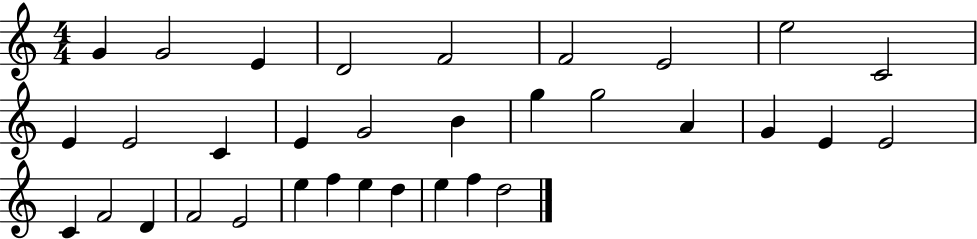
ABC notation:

X:1
T:
M:4/4
L:1/8
K:C
G2 G4 E2 | D4 F4 | F4 E4 | e4 C4 |
E2 E4 C2 | E2 G4 B2 | g2 g4 A2 | G2 E2 E4 |
C2 F4 D2 | F4 E4 | e2 f2 e2 d2 | e2 f2 d4 |]